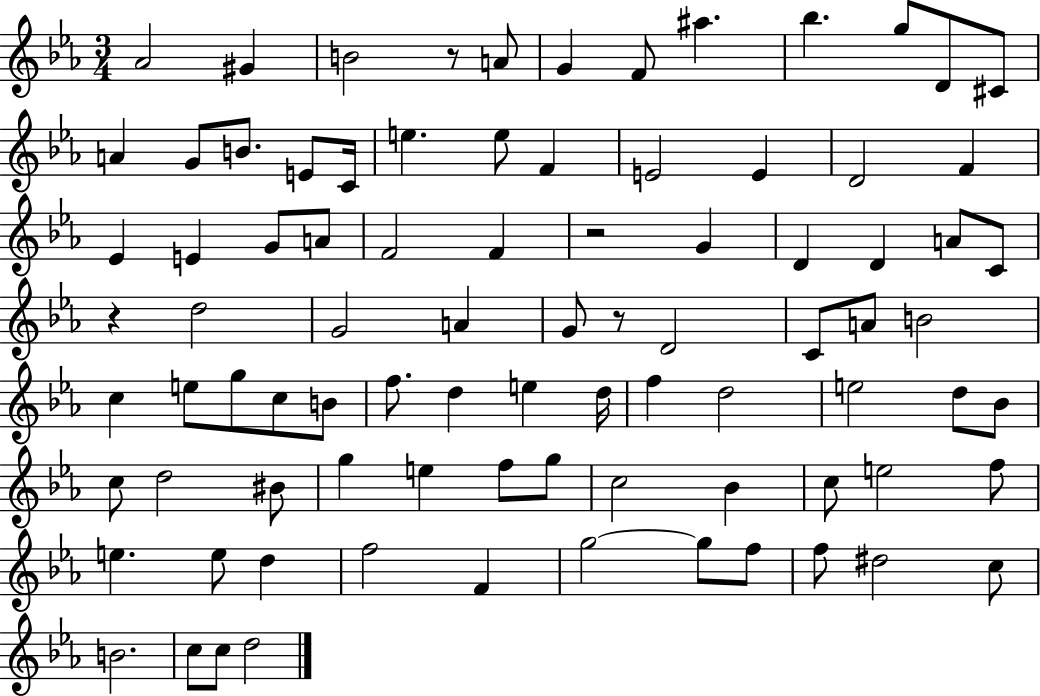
Ab4/h G#4/q B4/h R/e A4/e G4/q F4/e A#5/q. Bb5/q. G5/e D4/e C#4/e A4/q G4/e B4/e. E4/e C4/s E5/q. E5/e F4/q E4/h E4/q D4/h F4/q Eb4/q E4/q G4/e A4/e F4/h F4/q R/h G4/q D4/q D4/q A4/e C4/e R/q D5/h G4/h A4/q G4/e R/e D4/h C4/e A4/e B4/h C5/q E5/e G5/e C5/e B4/e F5/e. D5/q E5/q D5/s F5/q D5/h E5/h D5/e Bb4/e C5/e D5/h B#4/e G5/q E5/q F5/e G5/e C5/h Bb4/q C5/e E5/h F5/e E5/q. E5/e D5/q F5/h F4/q G5/h G5/e F5/e F5/e D#5/h C5/e B4/h. C5/e C5/e D5/h